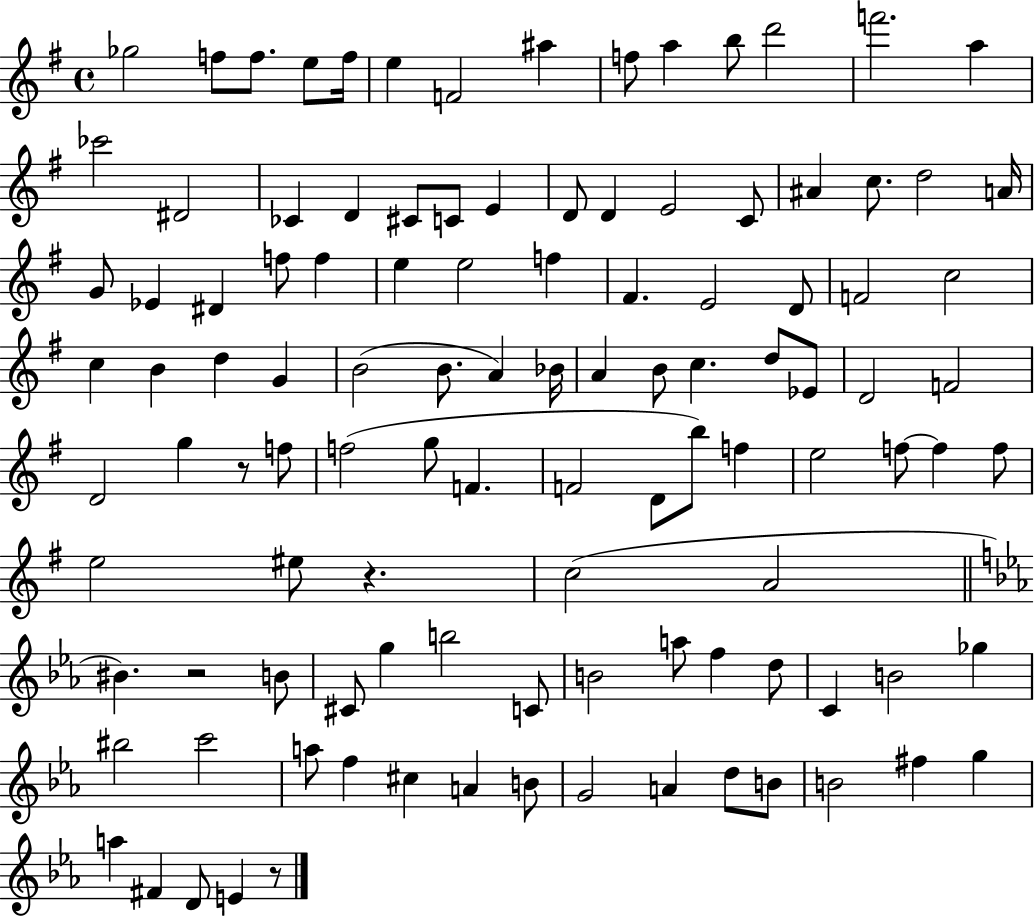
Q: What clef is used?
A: treble